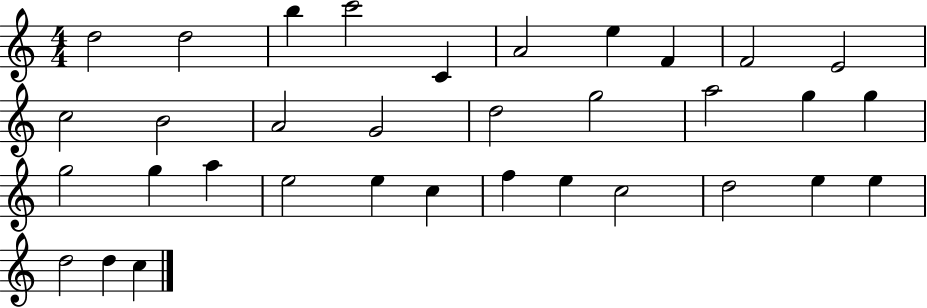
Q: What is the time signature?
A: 4/4